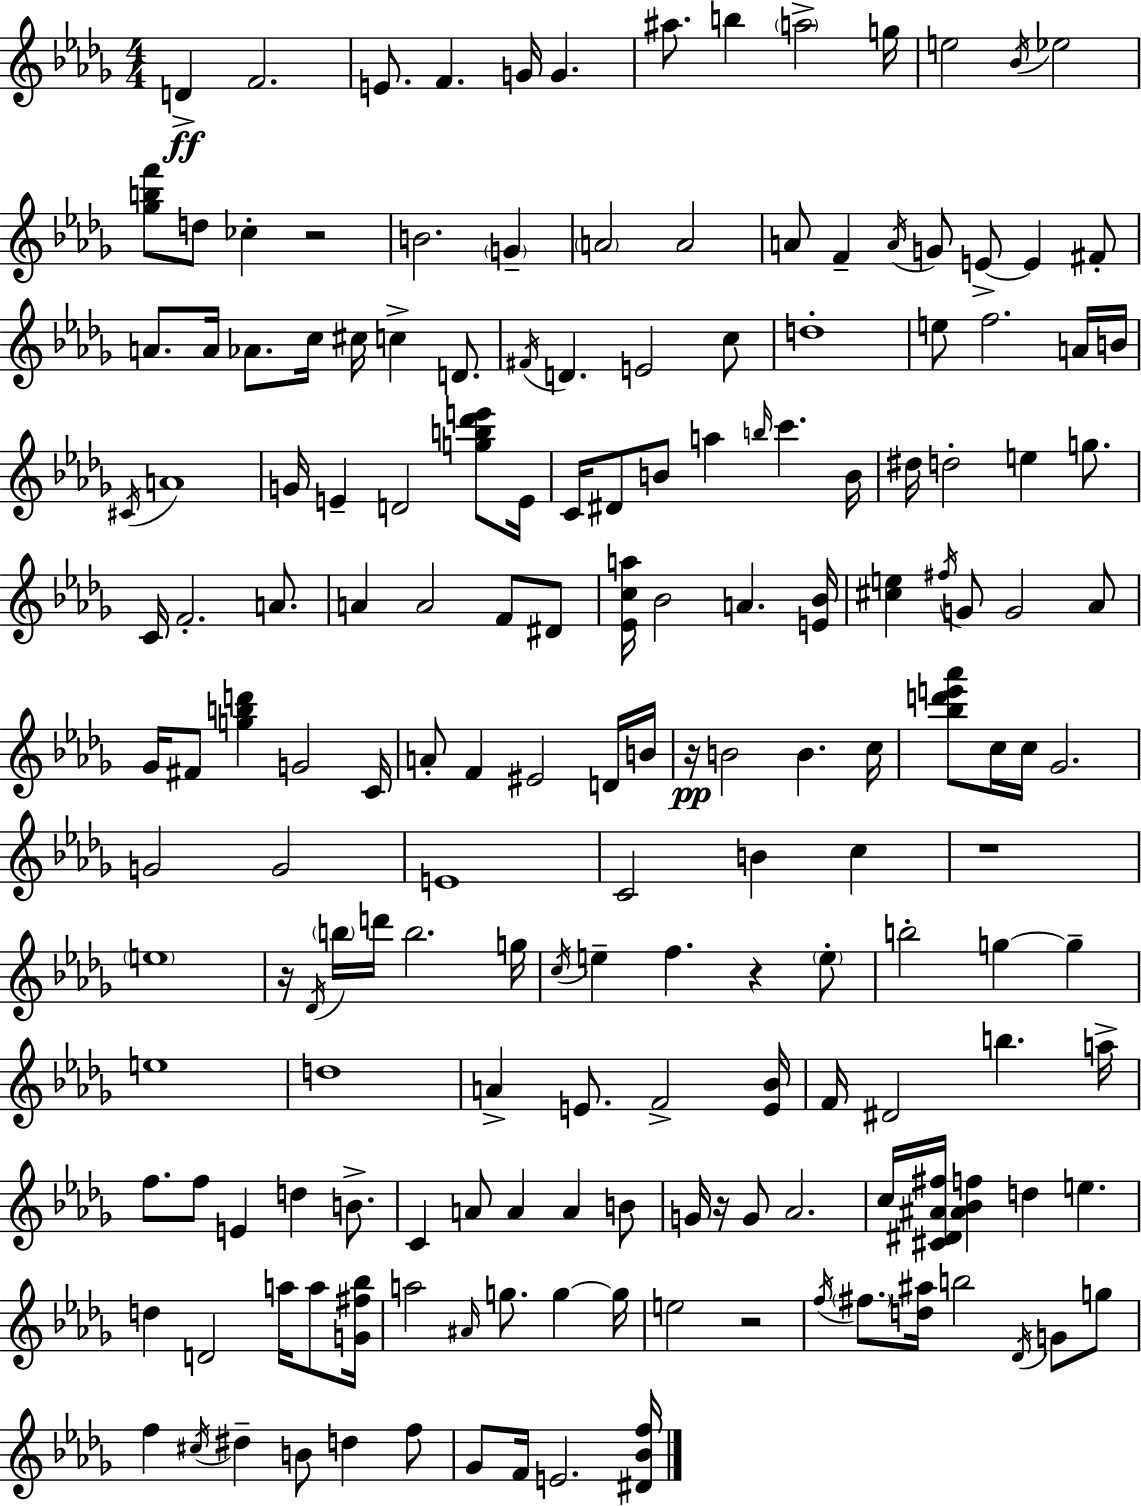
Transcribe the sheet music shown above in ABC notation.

X:1
T:
M:4/4
L:1/8
K:Bbm
!ff!!accent!=D2 F6 | =E3/2 F3 =G/2 =G3 | ^a3/2 =b2 !accent!=a4 =g/2 | =e4 {/B/2} _e4 |
[g=bf'] =d ._c2 z4 | =B6 !tenuto!=G2 | =A4 =A4 | =A !tenuto!F2 {/=A/2} =G !accent!=E- =E2 .^F |
=A3/2 =A/2 _A3/2 c/2 ^c/2 !accent!=c2 =D3/2 | {/^F/2} =D3 =E4 c | .=d8 | =e f6 =A/2 =B/2 |
{/^C/2} =A8 | =G/2 !tenuto!=E2 =D4 [=g=b_d'=e'] =E/2 | C/2 ^D =B =a2 {=b/2} c'3 =B/2 | ^d/2 .=d4 =e2 =g3/2 |
C/2 .F6 =A3/2 | =A2 =A4 F ^D | [Ec=a]/2 B4 =A3 [=EB]/2 | [^c=e]2 {/^f/2} =G =G4 A |
G/2 ^F [=g=b=d']2 =G4 C/2 | .=A F2 ^E4 =D/2 =B/2 | !pp!z/2 =B4 =B3 c/2 | [b=d'=e'a'] c/2 c/2 G6 |
=G4 =G4 | =E8 | C4 =B2 c2 | z8 |
=e8 | z/2 {/D/2} =b/2 =d'/2 =b6 =g/2 | {/c/2} !tenuto!=e2 f3 z2 .=e | .=b4 =g2- !tenuto!=g2 |
=e8 | =d8 | !accent!=A2 =E3/2 !accent!F4 [=EB]/2 | F/2 ^D4 =b3 !accent!=a/2 |
f3/2 f =E2 =d2 !accent!=B3/2 | C2 =A =A2 =A2 =B | =G/2 z/2 =G A6 | c/2 [^C^D^A^f]/2 [^AB=f]2 =d2 =e3 |
=d2 =D4 =a/2 =a [=G^fb]/2 | =a4 {^A/2} =g3/2 =g2- =g/2 | =e4 z4 | {/f/2} ^f3/2 [=d^a]/2 =b4 {/_D/2} =G =g |
f2 {/^c/2} !tenuto!^d2 =B =d2 f | G F/2 =E6 [^DBf]/2 |]